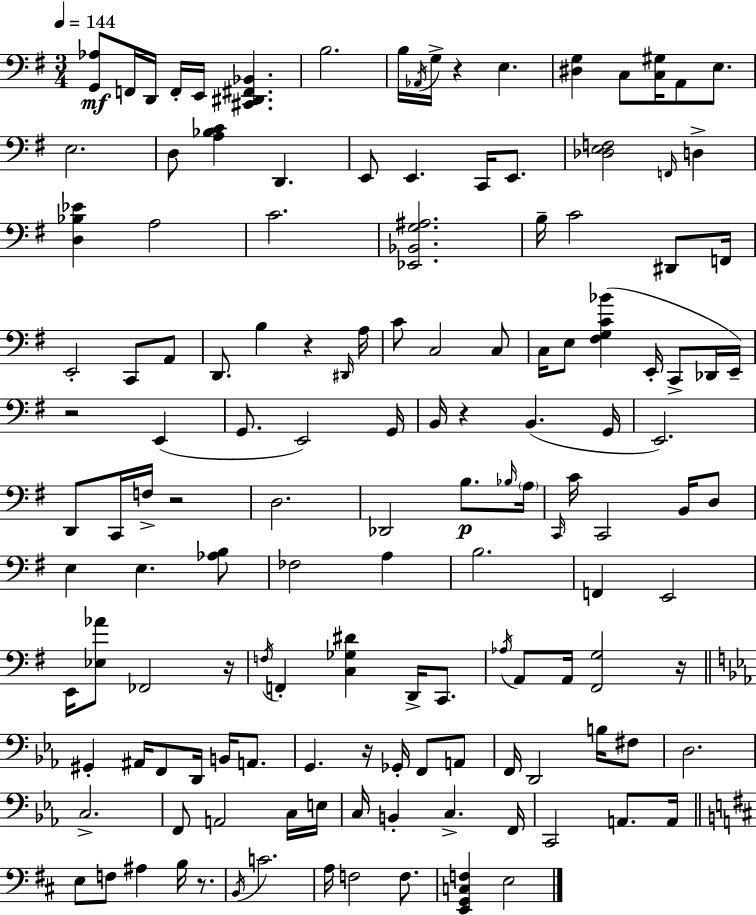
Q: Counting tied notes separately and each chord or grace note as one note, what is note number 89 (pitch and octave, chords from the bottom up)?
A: C2